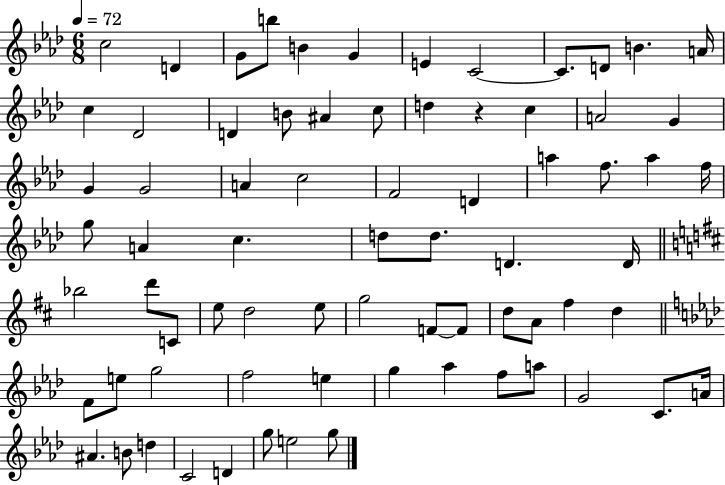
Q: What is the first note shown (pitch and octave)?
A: C5